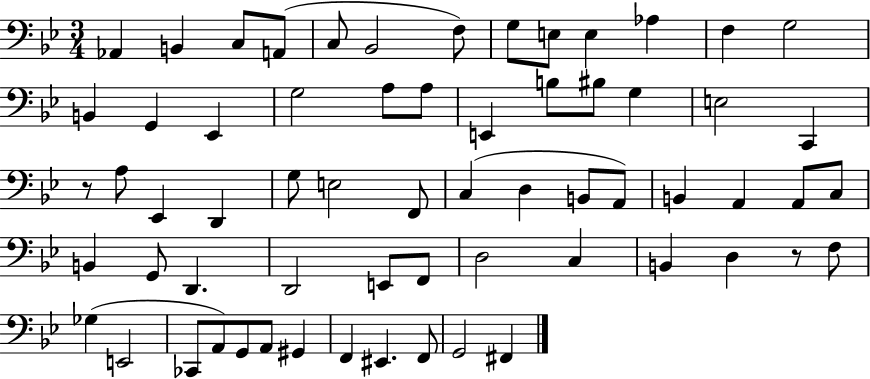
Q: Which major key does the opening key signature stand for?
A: Bb major